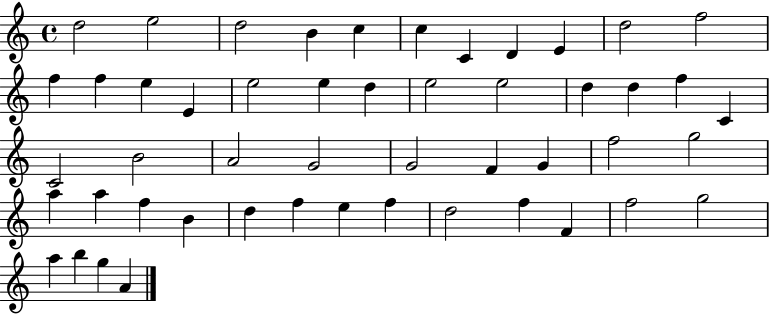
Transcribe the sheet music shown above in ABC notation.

X:1
T:
M:C
L:1/8
K:C
d4 e4 | d4 B2 c2 | c2 C2 D2 E2 | d4 f4 |
f2 f2 e2 E2 | e4 e2 d2 | e4 e4 | d2 d2 f2 C2 |
C4 B4 | A4 G4 | G4 F2 G2 | f4 g4 |
a2 a2 f2 B2 | d2 f2 e2 f2 | d4 f2 F2 | f4 g4 |
a2 b2 g2 A2 |]